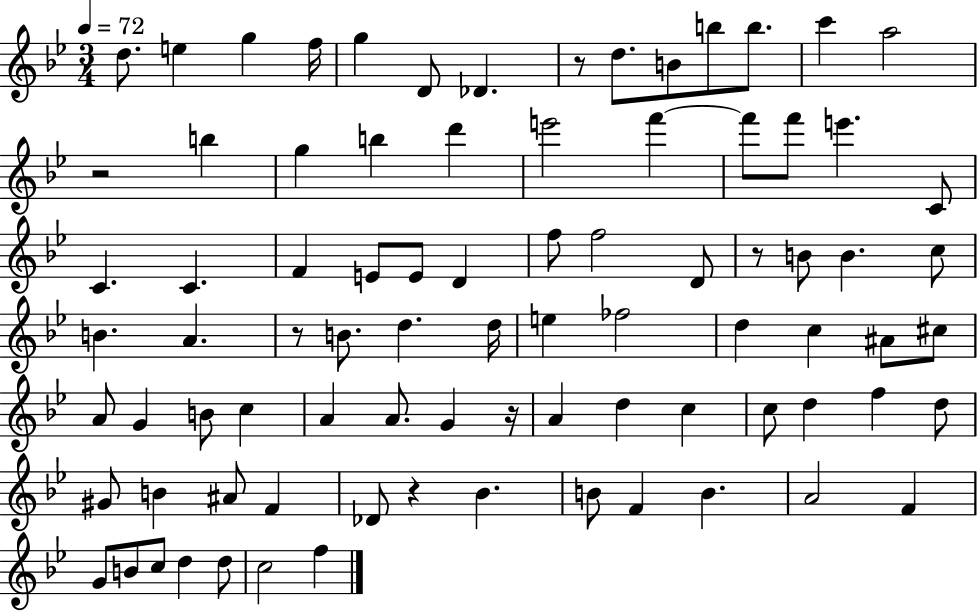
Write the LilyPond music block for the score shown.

{
  \clef treble
  \numericTimeSignature
  \time 3/4
  \key bes \major
  \tempo 4 = 72
  d''8. e''4 g''4 f''16 | g''4 d'8 des'4. | r8 d''8. b'8 b''8 b''8. | c'''4 a''2 | \break r2 b''4 | g''4 b''4 d'''4 | e'''2 f'''4~ | f'''8 f'''8 e'''4. c'8 | \break c'4. c'4. | f'4 e'8 e'8 d'4 | f''8 f''2 d'8 | r8 b'8 b'4. c''8 | \break b'4. a'4. | r8 b'8. d''4. d''16 | e''4 fes''2 | d''4 c''4 ais'8 cis''8 | \break a'8 g'4 b'8 c''4 | a'4 a'8. g'4 r16 | a'4 d''4 c''4 | c''8 d''4 f''4 d''8 | \break gis'8 b'4 ais'8 f'4 | des'8 r4 bes'4. | b'8 f'4 b'4. | a'2 f'4 | \break g'8 b'8 c''8 d''4 d''8 | c''2 f''4 | \bar "|."
}